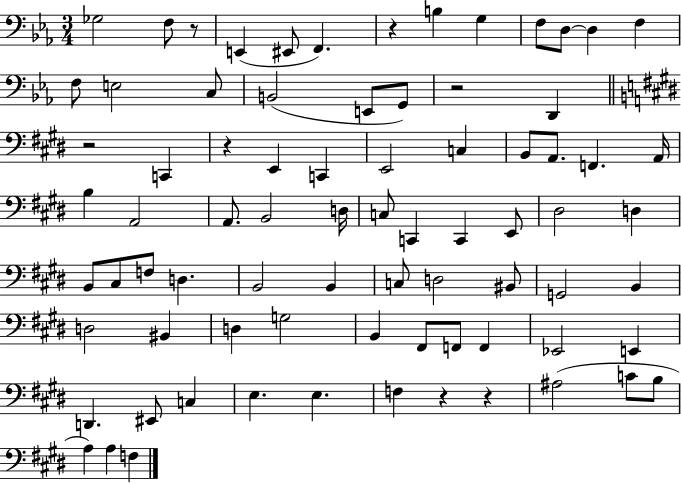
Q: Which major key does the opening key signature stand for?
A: Eb major